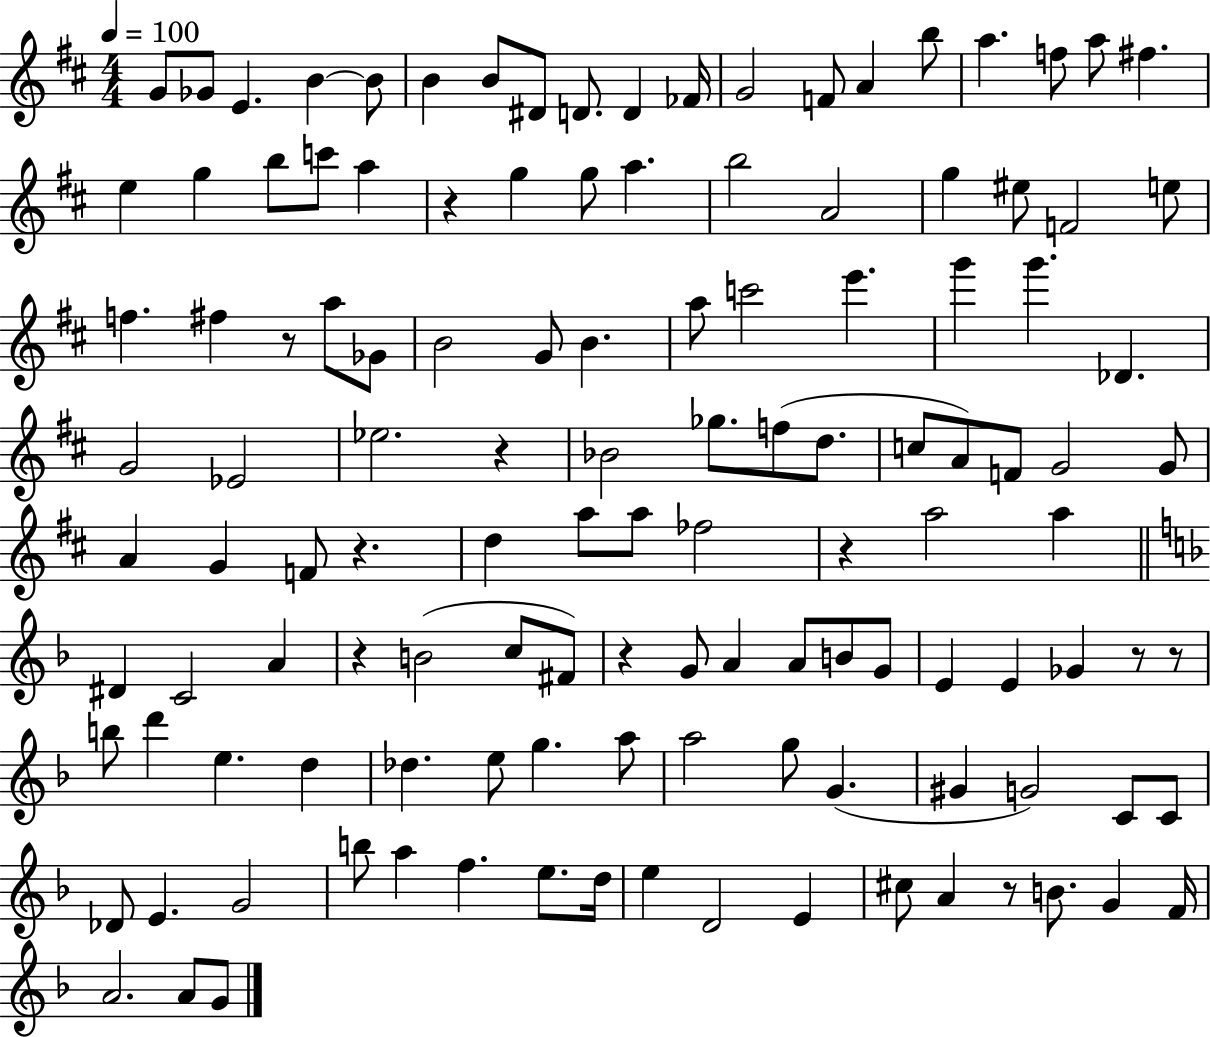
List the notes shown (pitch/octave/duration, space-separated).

G4/e Gb4/e E4/q. B4/q B4/e B4/q B4/e D#4/e D4/e. D4/q Fb4/s G4/h F4/e A4/q B5/e A5/q. F5/e A5/e F#5/q. E5/q G5/q B5/e C6/e A5/q R/q G5/q G5/e A5/q. B5/h A4/h G5/q E#5/e F4/h E5/e F5/q. F#5/q R/e A5/e Gb4/e B4/h G4/e B4/q. A5/e C6/h E6/q. G6/q G6/q. Db4/q. G4/h Eb4/h Eb5/h. R/q Bb4/h Gb5/e. F5/e D5/e. C5/e A4/e F4/e G4/h G4/e A4/q G4/q F4/e R/q. D5/q A5/e A5/e Fb5/h R/q A5/h A5/q D#4/q C4/h A4/q R/q B4/h C5/e F#4/e R/q G4/e A4/q A4/e B4/e G4/e E4/q E4/q Gb4/q R/e R/e B5/e D6/q E5/q. D5/q Db5/q. E5/e G5/q. A5/e A5/h G5/e G4/q. G#4/q G4/h C4/e C4/e Db4/e E4/q. G4/h B5/e A5/q F5/q. E5/e. D5/s E5/q D4/h E4/q C#5/e A4/q R/e B4/e. G4/q F4/s A4/h. A4/e G4/e